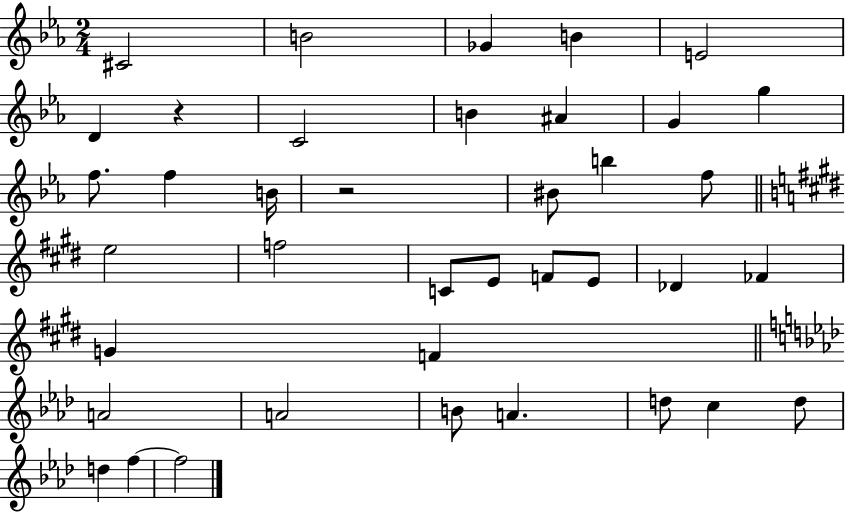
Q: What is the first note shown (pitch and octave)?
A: C#4